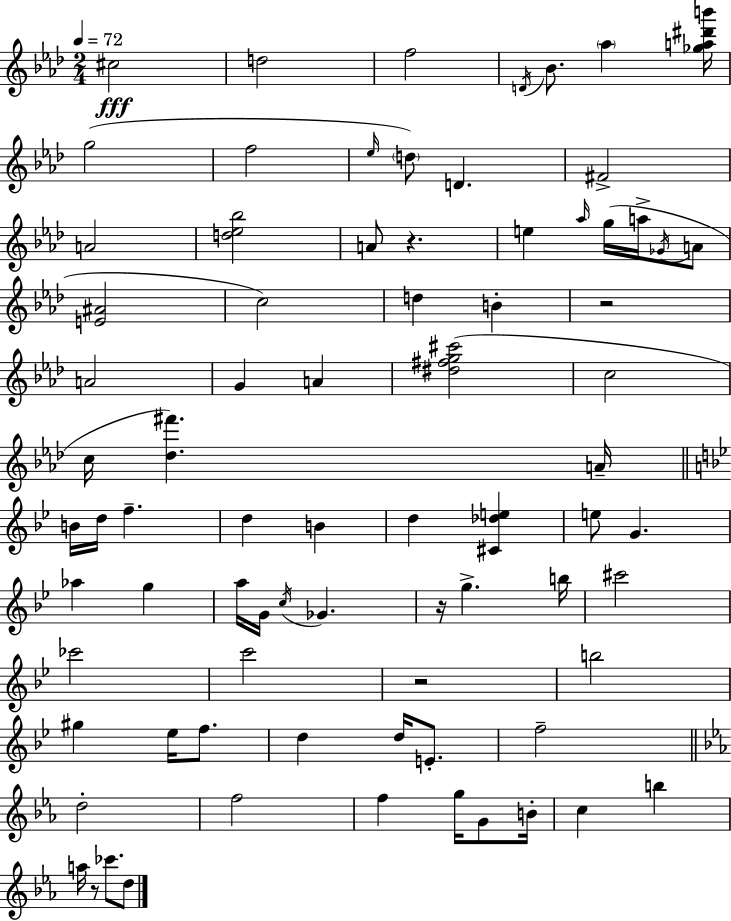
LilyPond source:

{
  \clef treble
  \numericTimeSignature
  \time 2/4
  \key f \minor
  \tempo 4 = 72
  cis''2\fff | d''2 | f''2 | \acciaccatura { d'16 } bes'8. \parenthesize aes''4 <ges'' a'' dis''' b'''>16 | \break g''2( | f''2 | \grace { ees''16 }) \parenthesize d''8 d'4. | fis'2-> | \break a'2 | <d'' ees'' bes''>2 | a'8 r4. | e''4 \grace { aes''16 } g''16( a''16-> \acciaccatura { ges'16 } a'8 | \break <e' ais'>2 | c''2) | d''4 b'4-. | r2 | \break a'2 | g'4 a'4 | <dis'' fis'' g'' cis'''>2( | c''2 | \break c''16 <des'' fis'''>4.) a'16-- | \bar "||" \break \key bes \major b'16 d''16 f''4.-- | d''4 b'4 | d''4 <cis' des'' e''>4 | e''8 g'4. | \break aes''4 g''4 | a''16 g'16 \acciaccatura { c''16 } ges'4. | r16 g''4.-> b''16 | cis'''2 | \break ces'''2 | c'''2 | r2 | b''2 | \break gis''4 ees''16 f''8. | d''4 d''16 e'8.-. | f''2-- | \bar "||" \break \key ees \major d''2-. | f''2 | f''4 g''16 g'8 b'16-. | c''4 b''4 | \break a''16 r8 ces'''8. d''8 | \bar "|."
}